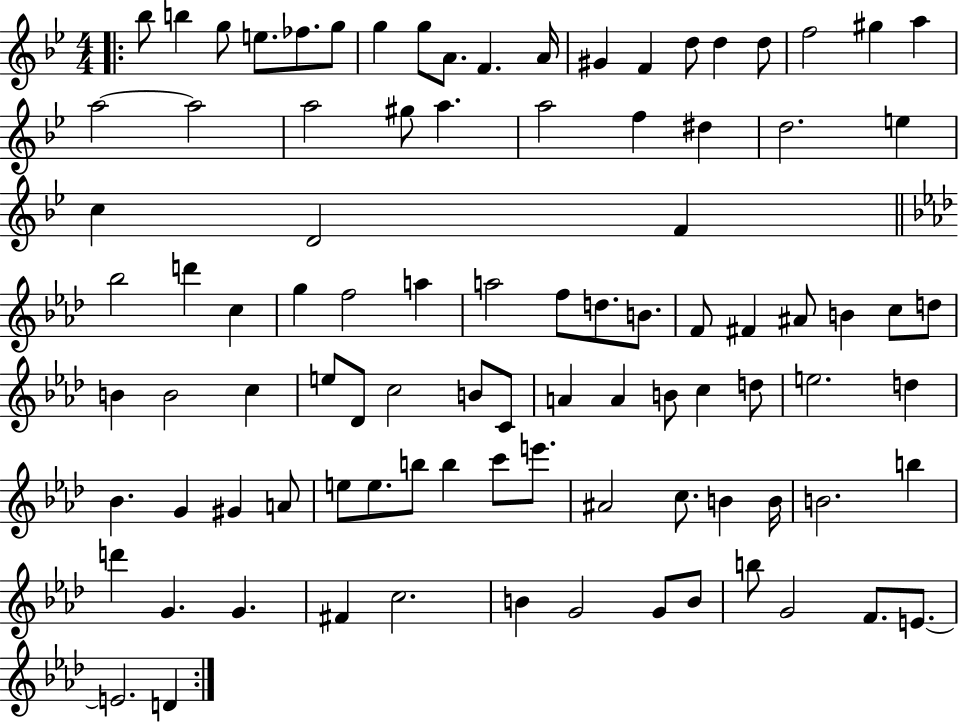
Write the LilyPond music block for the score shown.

{
  \clef treble
  \numericTimeSignature
  \time 4/4
  \key bes \major
  \repeat volta 2 { \bar ".|:" bes''8 b''4 g''8 e''8. fes''8. g''8 | g''4 g''8 a'8. f'4. a'16 | gis'4 f'4 d''8 d''4 d''8 | f''2 gis''4 a''4 | \break a''2~ a''2 | a''2 gis''8 a''4. | a''2 f''4 dis''4 | d''2. e''4 | \break c''4 d'2 f'4 | \bar "||" \break \key f \minor bes''2 d'''4 c''4 | g''4 f''2 a''4 | a''2 f''8 d''8. b'8. | f'8 fis'4 ais'8 b'4 c''8 d''8 | \break b'4 b'2 c''4 | e''8 des'8 c''2 b'8 c'8 | a'4 a'4 b'8 c''4 d''8 | e''2. d''4 | \break bes'4. g'4 gis'4 a'8 | e''8 e''8. b''8 b''4 c'''8 e'''8. | ais'2 c''8. b'4 b'16 | b'2. b''4 | \break d'''4 g'4. g'4. | fis'4 c''2. | b'4 g'2 g'8 b'8 | b''8 g'2 f'8. e'8.~ | \break e'2. d'4 | }
}